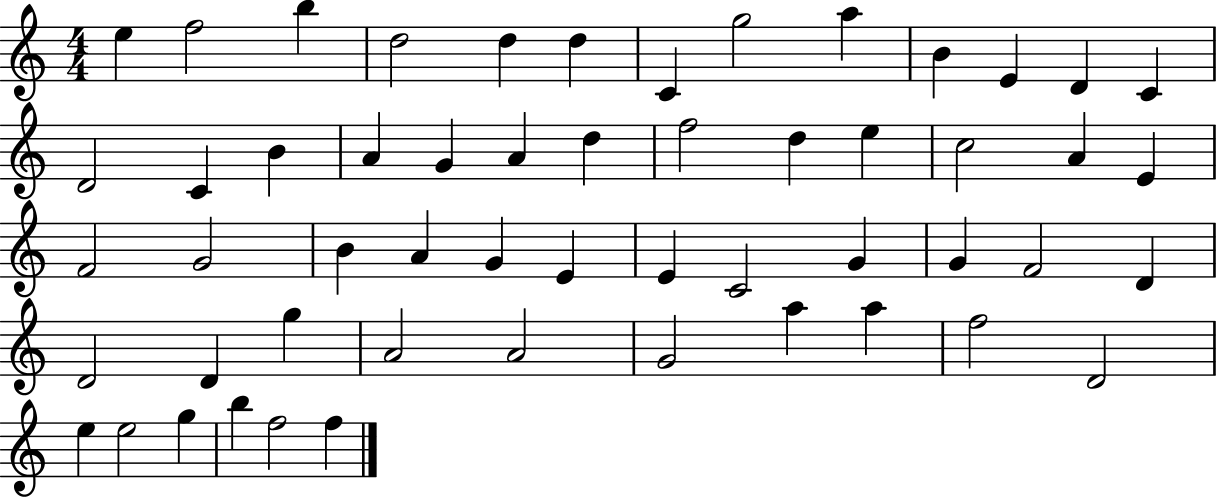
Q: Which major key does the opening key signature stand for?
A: C major